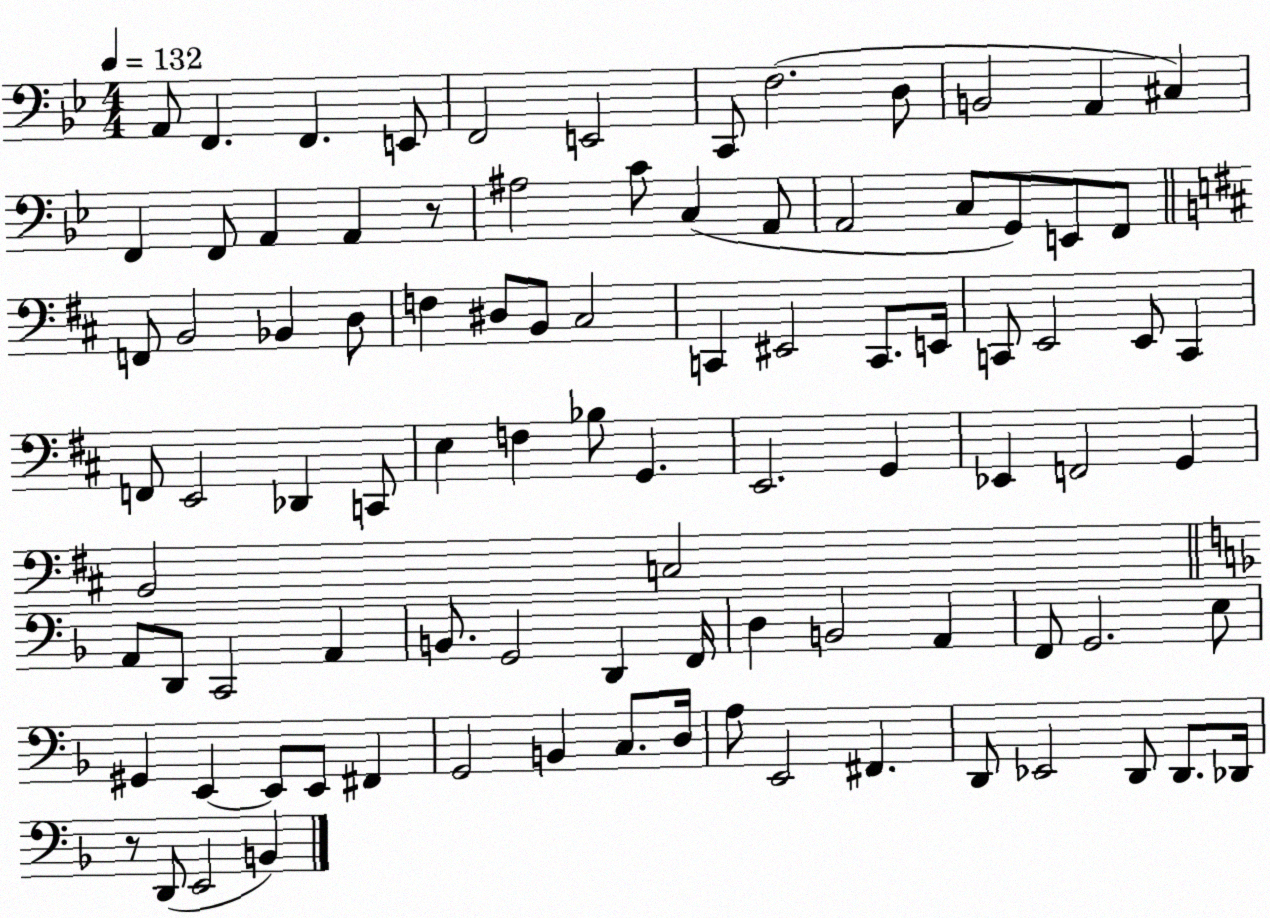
X:1
T:
M:4/4
L:1/8
Q:1/4=132
K:Bb clef=bass
A,, F,,3 F,,3 =E,, | F,,4 =E,,4 | C,, (F,6 D, | =B,,4 A,,2 ^C,2) |
F,,2 F,, A,,2 A,,2 z | ^A,4 C (C,2 =A,, | A,,4 C, G,,) =E,, F,, ||
K:D clef=bass
=F,, B,,4 _B,,2 D, | =F,2 ^D, B,, C,4 | =C,,2 ^E,,4 =C,,3/2 =E,,/2 | =C,, E,,4 E,, =C,,2 |
=F,, E,,4 _D,,2 =C,, | E,2 =F,2 _B, G,,3 | E,,6 G,,2 | _E,,2 =F,,4 G,,2 |
B,,4 =C,4 ||
K:Dm clef=bass
A,, D,, C,,4 A,,2 | =B,,3/2 G,,4 D,,2 F,,/2 | D,2 =B,,4 A,,2 | F,, G,,6 E, |
^G,,2 E,,2- E,, E,, ^F,,2 | G,,4 =B,,2 C,3/2 D,/2 | A, E,,4 ^F,,3 | D,, _E,,4 D,, D,,3/2 _D,,/2 |
z (D,, E,,4 =B,,2) |]